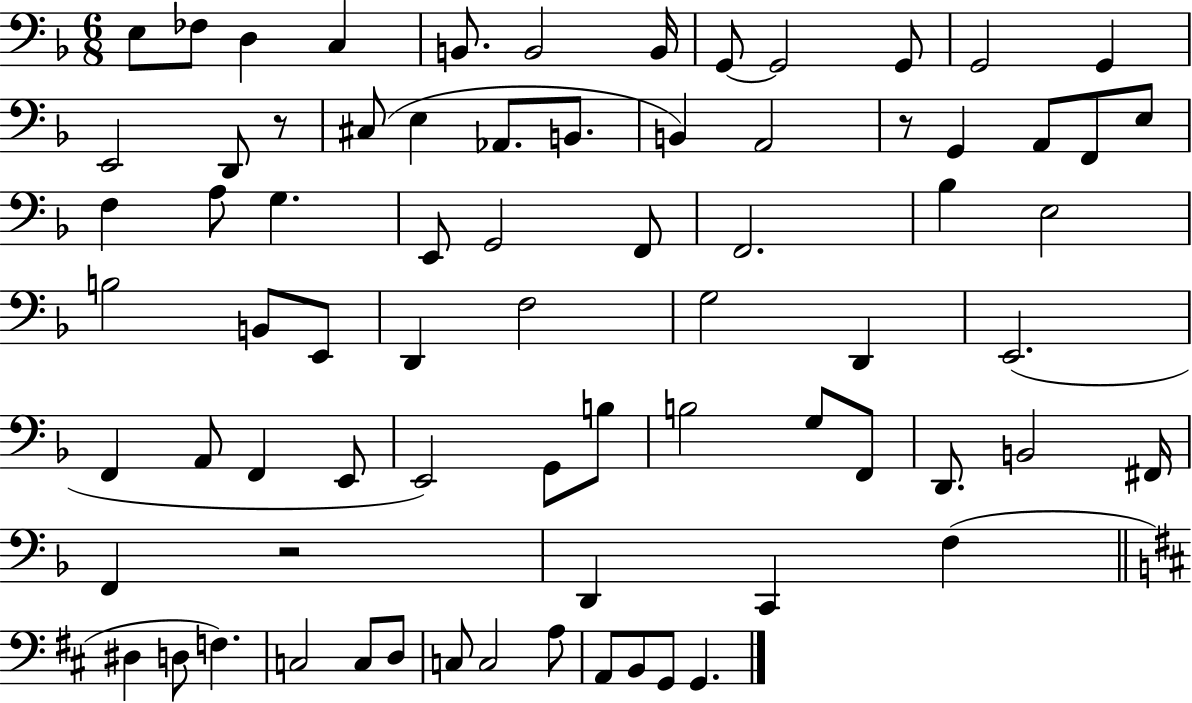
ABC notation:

X:1
T:
M:6/8
L:1/8
K:F clef=bass
E, _F, D,2 C,2 | =B,,3/2 =B,,4 =B,,/2 | G,,- G,,4 G,, | G,,4 G,,2 |
E,,4 D,, z | (^C, E,2 _A,,3/2 =B,,3/2 | =B,,2) A,,4 | z G,,2 A,, F,, E, |
F,2 A, G,3 | E,, G,,4 F,, | F,,6 | B,2 E,4 |
=B,4 =B,, E,, | D,,2 F,4 | G,4 D,,2 | (E,,6 |
F,,2 A,, F,,2 E,, | E,,4) G,, =B, | =B,4 G, F,, | D,,3/2 =B,,4 ^F,,/2 |
F,,2 z4 | D,,2 C,,2 (F,2 ||
K:Bm clef=bass
^D,2 =D, =F,3) | =C,4 =C, D, | =C, =C,4 A, | A,, B,, G,, G,,3 |]